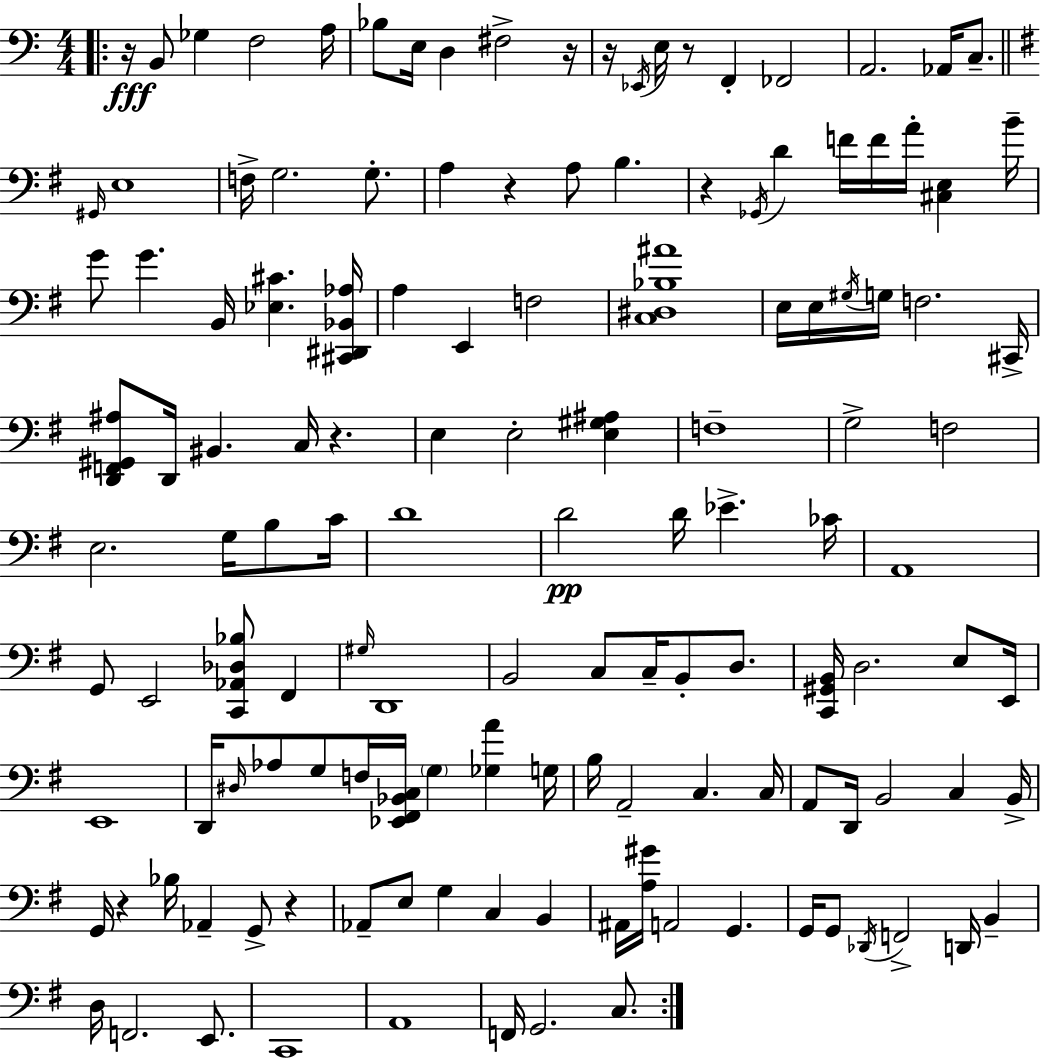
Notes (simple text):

R/s B2/e Gb3/q F3/h A3/s Bb3/e E3/s D3/q F#3/h R/s R/s {Eb2/s} E3/s R/e F2/q Fb2/h A2/h. Ab2/s C3/e. {G#2/s} E3/w F3/s G3/h. G3/e. A3/q R/q A3/e B3/q. R/q {Gb2/s} D4/q F4/s F4/s A4/s [C#3,E3]/q B4/s G4/e G4/q. B2/s [Eb3,C#4]/q. [C#2,D#2,Bb2,Ab3]/s A3/q E2/q F3/h [C3,D#3,Bb3,A#4]/w E3/s E3/s {G#3/s} G3/s F3/h. C#2/s [D2,F2,G#2,A#3]/e D2/s B#2/q. C3/s R/q. E3/q E3/h [E3,G#3,A#3]/q F3/w G3/h F3/h E3/h. G3/s B3/e C4/s D4/w D4/h D4/s Eb4/q. Cb4/s A2/w G2/e E2/h [C2,Ab2,Db3,Bb3]/e F#2/q {G#3/s} D2/w B2/h C3/e C3/s B2/e D3/e. [C2,G#2,B2]/s D3/h. E3/e E2/s E2/w D2/s {D#3/s} Ab3/e G3/e F3/s [Eb2,F#2,Bb2,C3]/s G3/q [Gb3,A4]/q G3/s B3/s A2/h C3/q. C3/s A2/e D2/s B2/h C3/q B2/s G2/s R/q Bb3/s Ab2/q G2/e R/q Ab2/e E3/e G3/q C3/q B2/q A#2/s [A3,G#4]/s A2/h G2/q. G2/s G2/e {Db2/s} F2/h D2/s B2/q D3/s F2/h. E2/e. C2/w A2/w F2/s G2/h. C3/e.